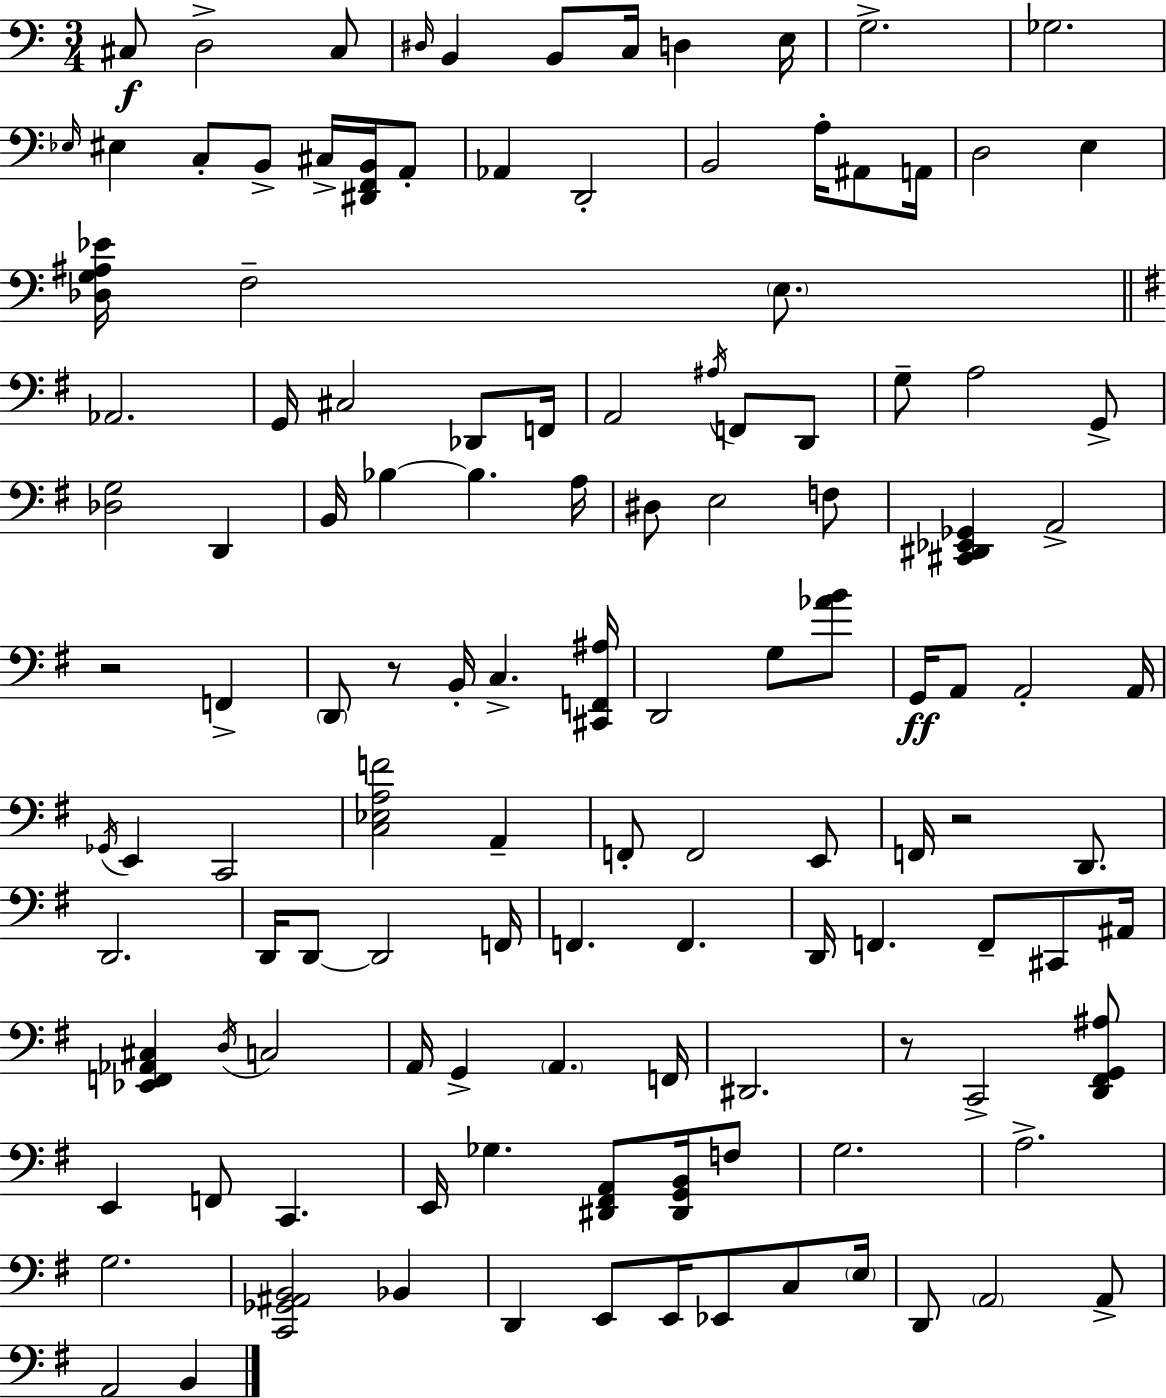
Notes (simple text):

C#3/e D3/h C#3/e {D#3/s} B2/q B2/e C3/s D3/q E3/s G3/h. Gb3/h. {Eb3/s} E#3/q C3/e B2/e C#3/s [D#2,F2,B2]/s A2/e Ab2/q D2/h B2/h A3/s A#2/e A2/s D3/h E3/q [Db3,G3,A#3,Eb4]/s F3/h E3/e. Ab2/h. G2/s C#3/h Db2/e F2/s A2/h {A#3/s} F2/e D2/e G3/e A3/h G2/e [Db3,G3]/h D2/q B2/s Bb3/q Bb3/q. A3/s D#3/e E3/h F3/e [C#2,D#2,Eb2,Gb2]/q A2/h R/h F2/q D2/e R/e B2/s C3/q. [C#2,F2,A#3]/s D2/h G3/e [Ab4,B4]/e G2/s A2/e A2/h A2/s {Gb2/s} E2/q C2/h [C3,Eb3,A3,F4]/h A2/q F2/e F2/h E2/e F2/s R/h D2/e. D2/h. D2/s D2/e D2/h F2/s F2/q. F2/q. D2/s F2/q. F2/e C#2/e A#2/s [Eb2,F2,Ab2,C#3]/q {D3/s} C3/h A2/s G2/q A2/q. F2/s D#2/h. R/e C2/h [D2,F#2,G2,A#3]/e E2/q F2/e C2/q. E2/s Gb3/q. [D#2,F#2,A2]/e [D#2,G2,B2]/s F3/e G3/h. A3/h. G3/h. [C2,Gb2,A#2,B2]/h Bb2/q D2/q E2/e E2/s Eb2/e C3/e E3/s D2/e A2/h A2/e A2/h B2/q